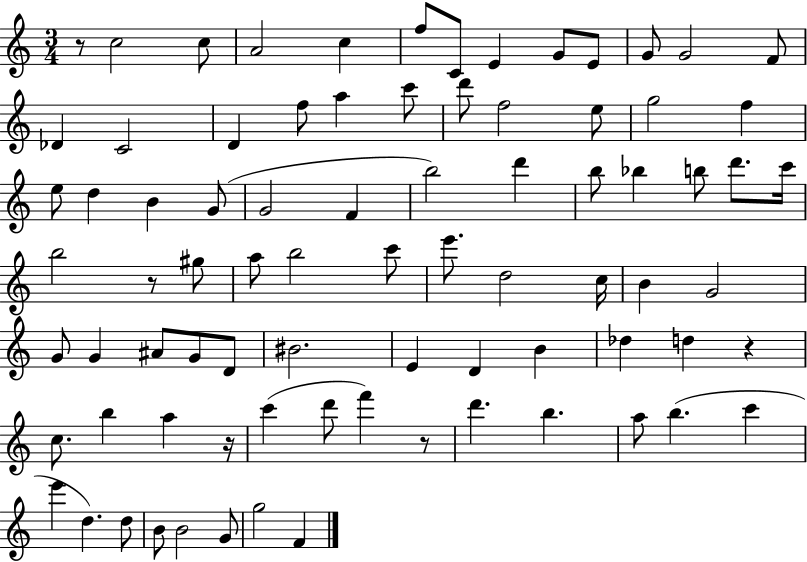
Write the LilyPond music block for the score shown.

{
  \clef treble
  \numericTimeSignature
  \time 3/4
  \key c \major
  r8 c''2 c''8 | a'2 c''4 | f''8 c'8 e'4 g'8 e'8 | g'8 g'2 f'8 | \break des'4 c'2 | d'4 f''8 a''4 c'''8 | d'''8 f''2 e''8 | g''2 f''4 | \break e''8 d''4 b'4 g'8( | g'2 f'4 | b''2) d'''4 | b''8 bes''4 b''8 d'''8. c'''16 | \break b''2 r8 gis''8 | a''8 b''2 c'''8 | e'''8. d''2 c''16 | b'4 g'2 | \break g'8 g'4 ais'8 g'8 d'8 | bis'2. | e'4 d'4 b'4 | des''4 d''4 r4 | \break c''8. b''4 a''4 r16 | c'''4( d'''8 f'''4) r8 | d'''4. b''4. | a''8 b''4.( c'''4 | \break e'''4 d''4.) d''8 | b'8 b'2 g'8 | g''2 f'4 | \bar "|."
}